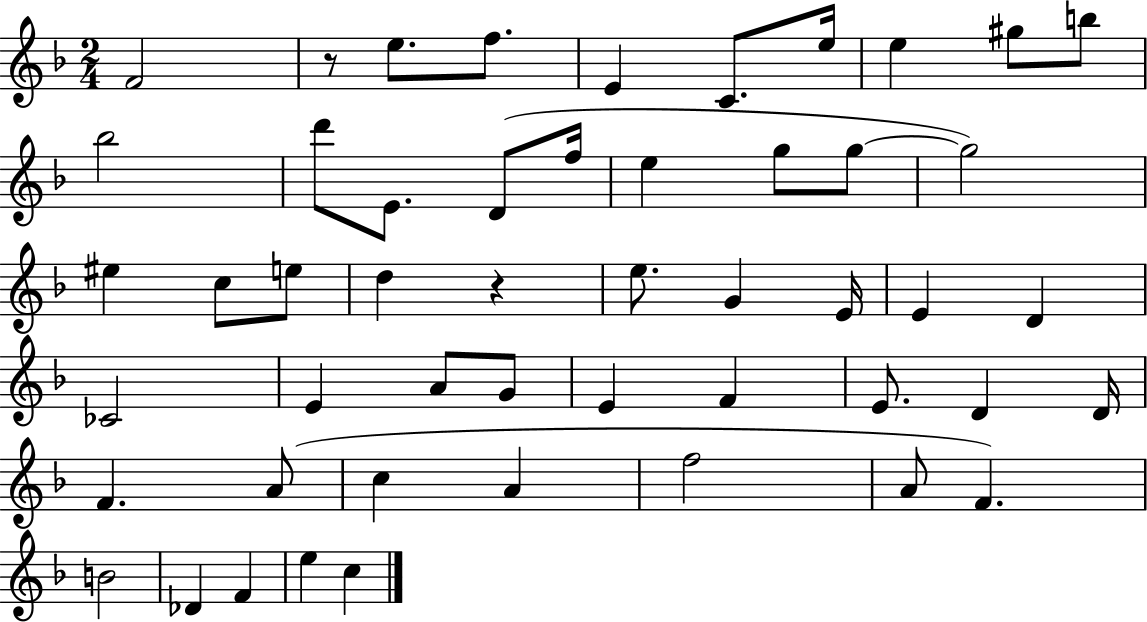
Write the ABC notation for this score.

X:1
T:
M:2/4
L:1/8
K:F
F4 | z e3/2 f3/2 | E2 C3/2 e/2 | e2 ^g =b |
b4 | d' E3/2 (D f/2 | e2 g g- | g4) |
^e2 c =e | d2 z2 | e3/2 G2 E/2 | E2 D2 |
_C4 | E2 A G | E2 F2 | E3/2 D2 D/2 |
F3 (A | c2 A2 | f4 | A F3) |
=B4 | _D2 F2 | e2 c2 |]